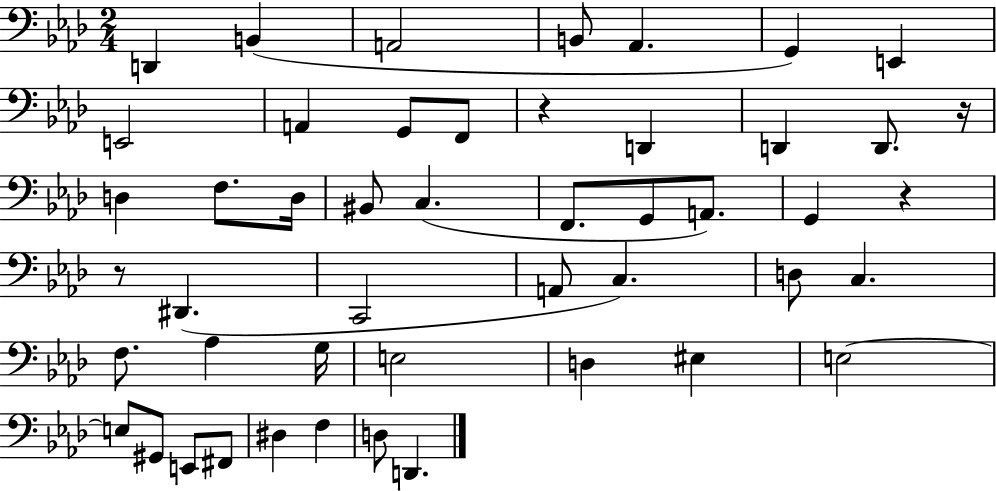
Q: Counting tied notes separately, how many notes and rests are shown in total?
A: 48